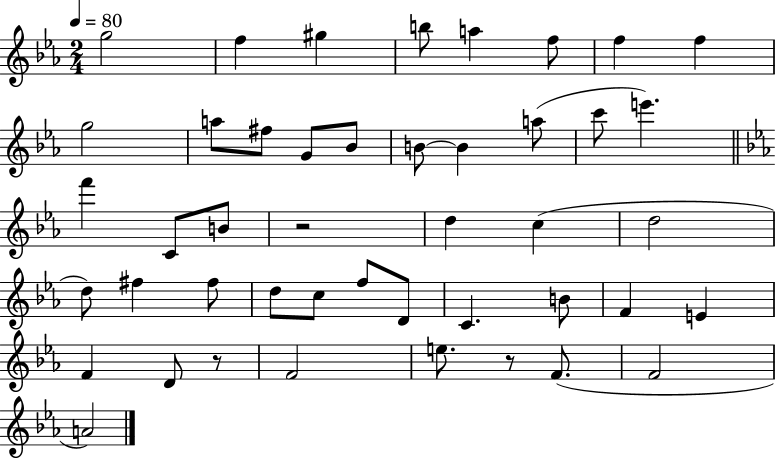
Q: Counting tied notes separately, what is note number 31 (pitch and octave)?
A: D4